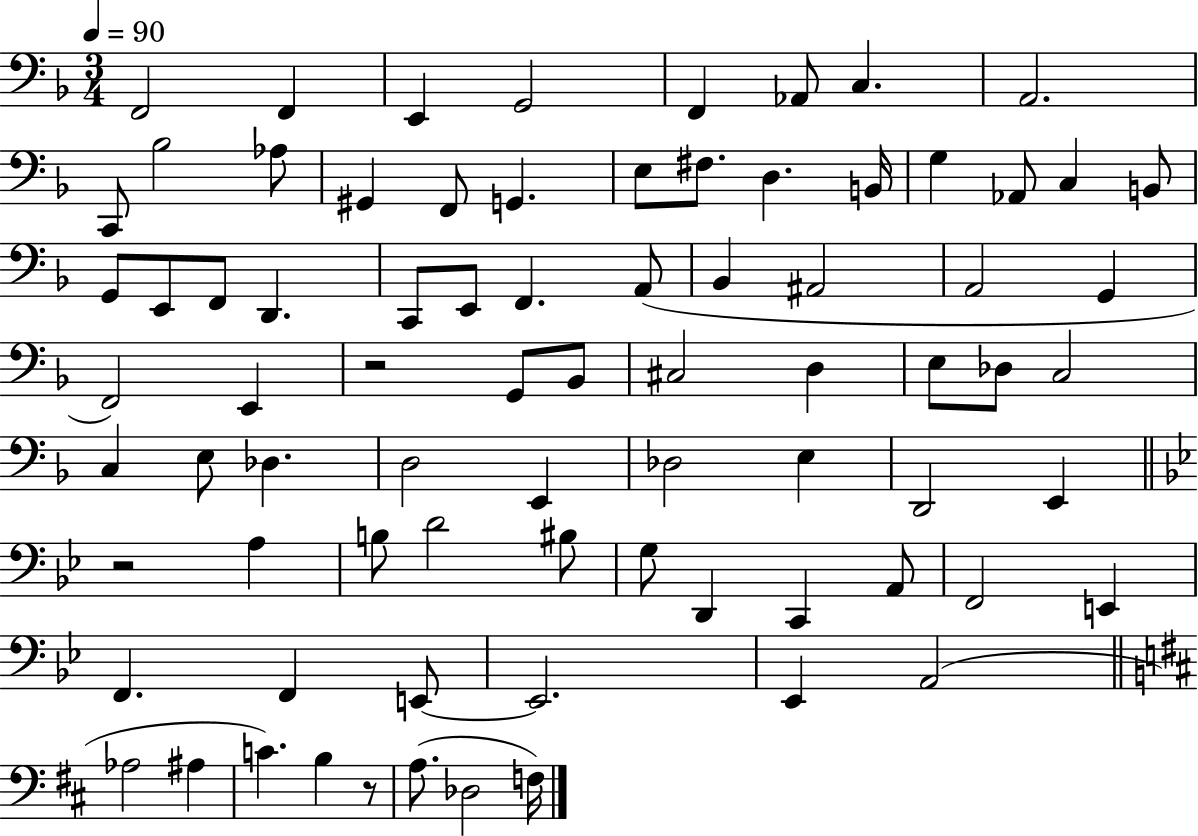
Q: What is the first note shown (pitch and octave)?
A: F2